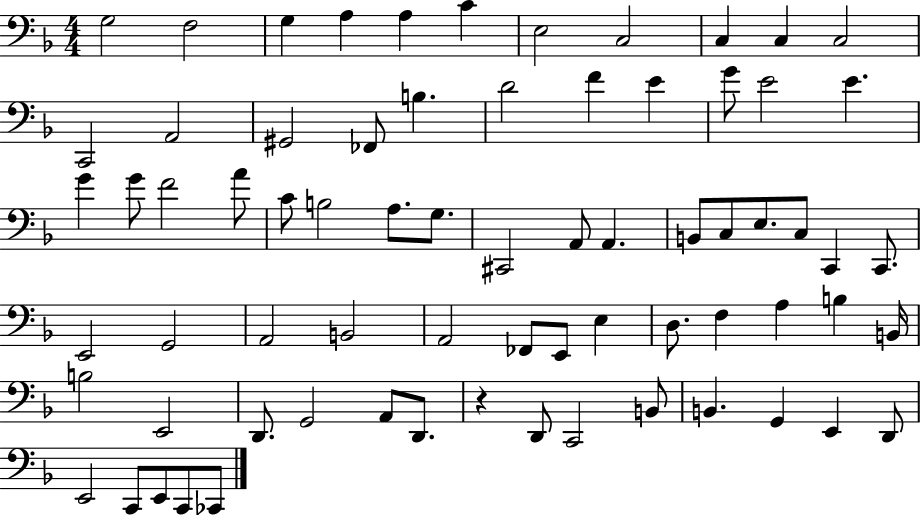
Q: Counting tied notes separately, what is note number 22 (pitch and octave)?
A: E4